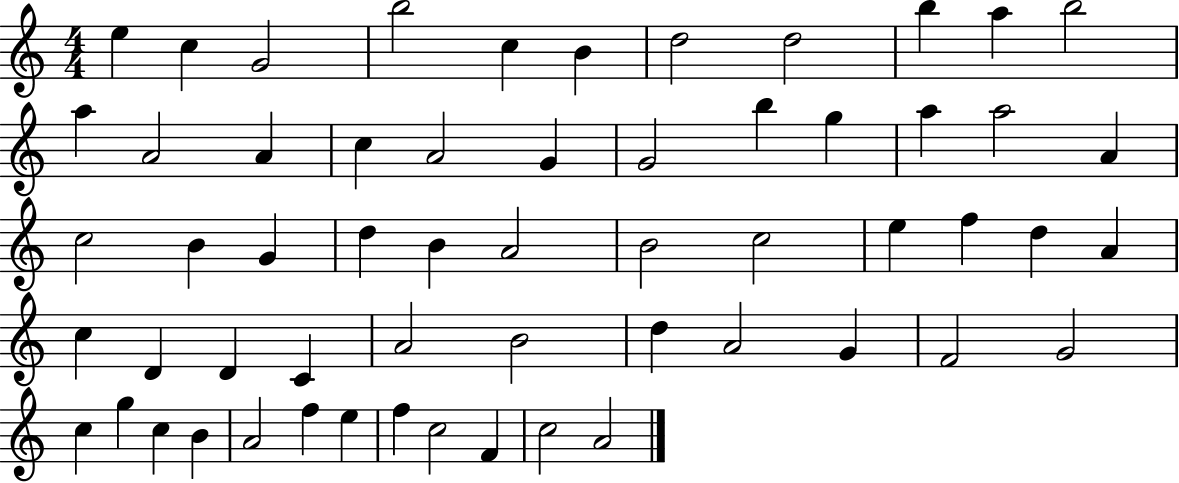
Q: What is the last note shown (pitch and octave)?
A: A4